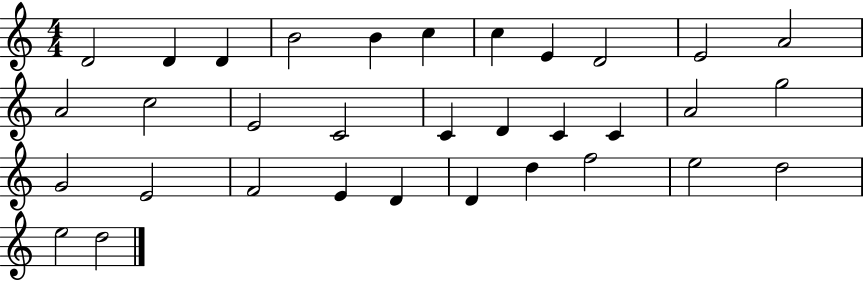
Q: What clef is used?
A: treble